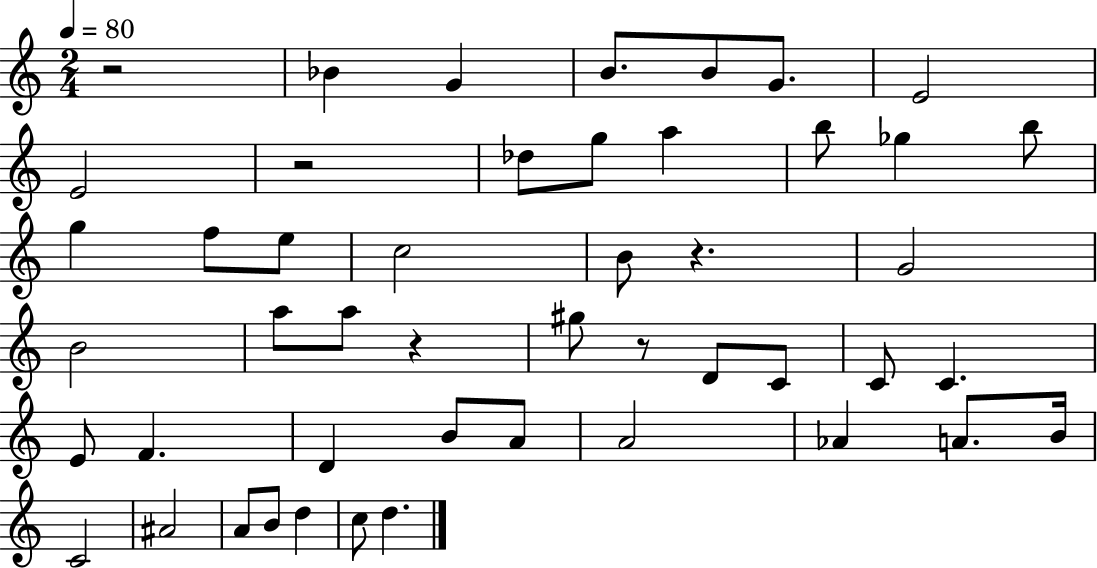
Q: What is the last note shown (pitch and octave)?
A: D5